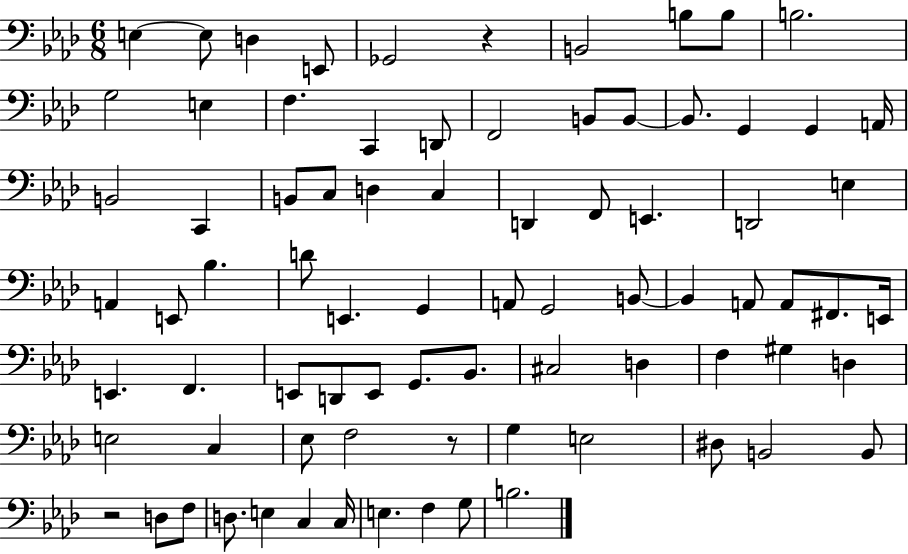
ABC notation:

X:1
T:
M:6/8
L:1/8
K:Ab clef=bass
=E,2- =E, =D,2 =E,, | _G,,4 z2 | =B,,4 =B, =B, | =B,6 |
G,4 =E,2 | F,3 C,,2 =D,, | F,,4 =B,, =B,,- | =B,,3/2 G,,2 G,,2 =A,,/2 |
=B,,4 C,,2 | =B,, C, =D,2 C,2 | =D,,2 F,, =E,,3 | =D,,4 =E,2 |
=A,,2 =E,, B,3 | =D =E,,3 G,,2 | =A,, G,,4 =B,,- | =B,,2 =A,, =A,, ^F,,3/2 =E,,/2 |
=E,,3 F,,3 | =E,, =D,, =E,, G,,3/2 B,,3/2 | ^C,4 =D,2 | F,2 ^G,2 =D,2 |
=E,4 C,2 | E, F,4 z | G,2 =E,4 | ^D, =B,,4 =B,, |
z4 =D, F, | =D,3/2 =E,2 C,2 C,/2 | =E,3 F,2 G, | =B,6 |]